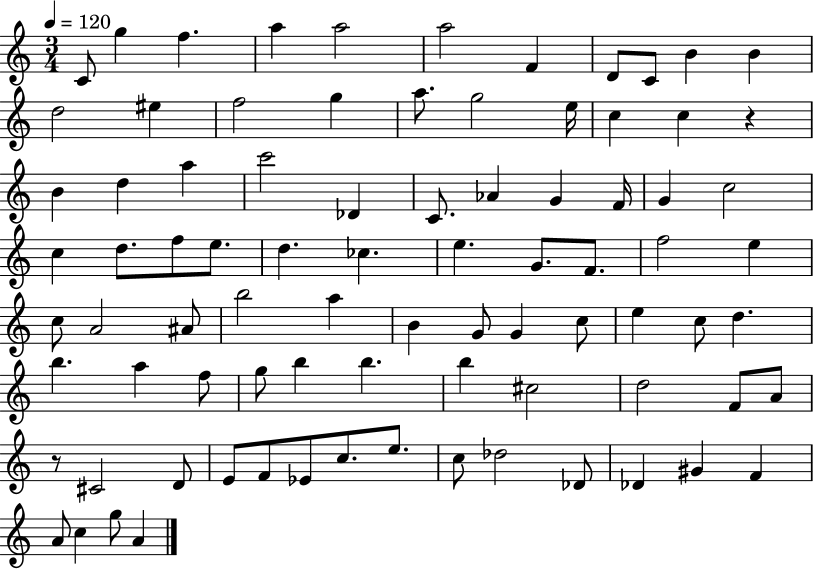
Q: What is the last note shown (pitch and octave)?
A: A4